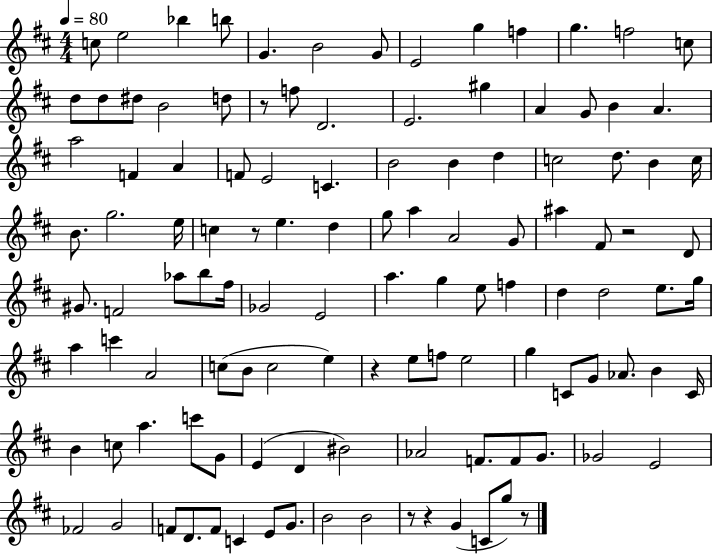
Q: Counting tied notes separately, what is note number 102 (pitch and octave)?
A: F4